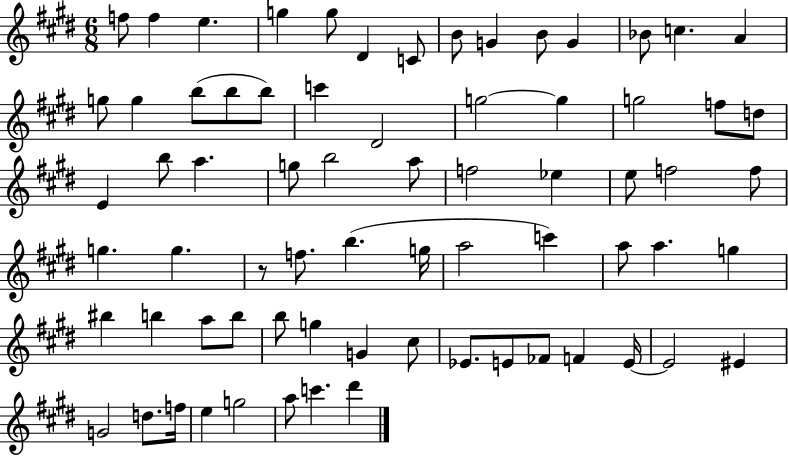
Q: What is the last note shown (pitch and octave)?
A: D#6